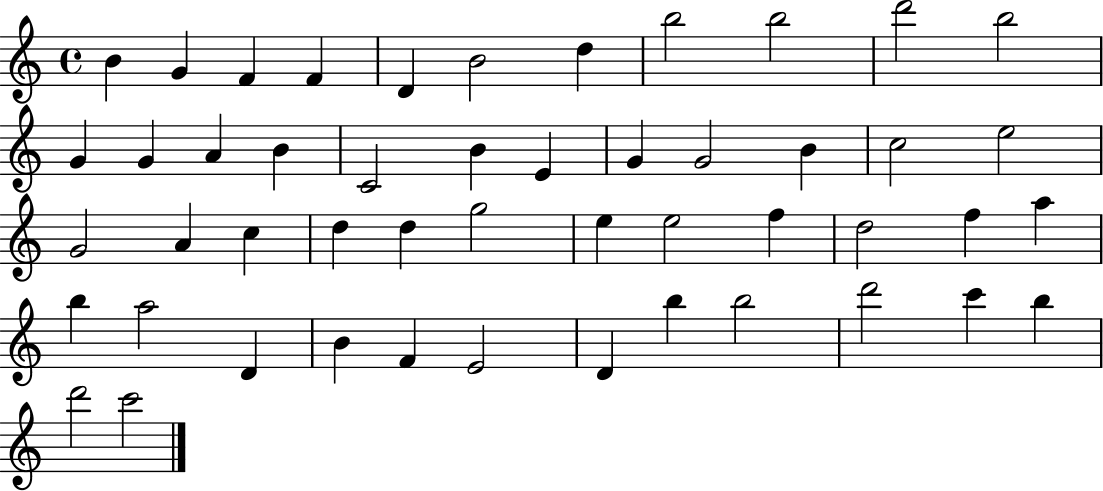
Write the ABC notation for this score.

X:1
T:
M:C
L:1/8
K:C
B2 G2 F2 F2 | D2 B4 d2 | b4 b4 | d'4 b4 |
G2 G2 A2 B2 | C4 B2 E2 | G2 G4 B2 | c4 e4 |
G4 A2 c2 | d2 d2 g4 | e2 e4 f2 | d4 f2 a2 |
b2 a4 D2 | B2 F2 E4 | D2 b2 b4 | d'4 c'2 b2 |
d'4 c'4 |]